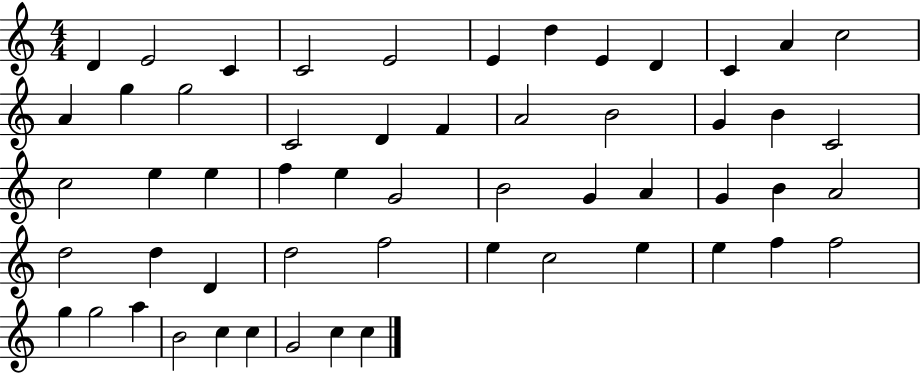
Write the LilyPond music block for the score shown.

{
  \clef treble
  \numericTimeSignature
  \time 4/4
  \key c \major
  d'4 e'2 c'4 | c'2 e'2 | e'4 d''4 e'4 d'4 | c'4 a'4 c''2 | \break a'4 g''4 g''2 | c'2 d'4 f'4 | a'2 b'2 | g'4 b'4 c'2 | \break c''2 e''4 e''4 | f''4 e''4 g'2 | b'2 g'4 a'4 | g'4 b'4 a'2 | \break d''2 d''4 d'4 | d''2 f''2 | e''4 c''2 e''4 | e''4 f''4 f''2 | \break g''4 g''2 a''4 | b'2 c''4 c''4 | g'2 c''4 c''4 | \bar "|."
}